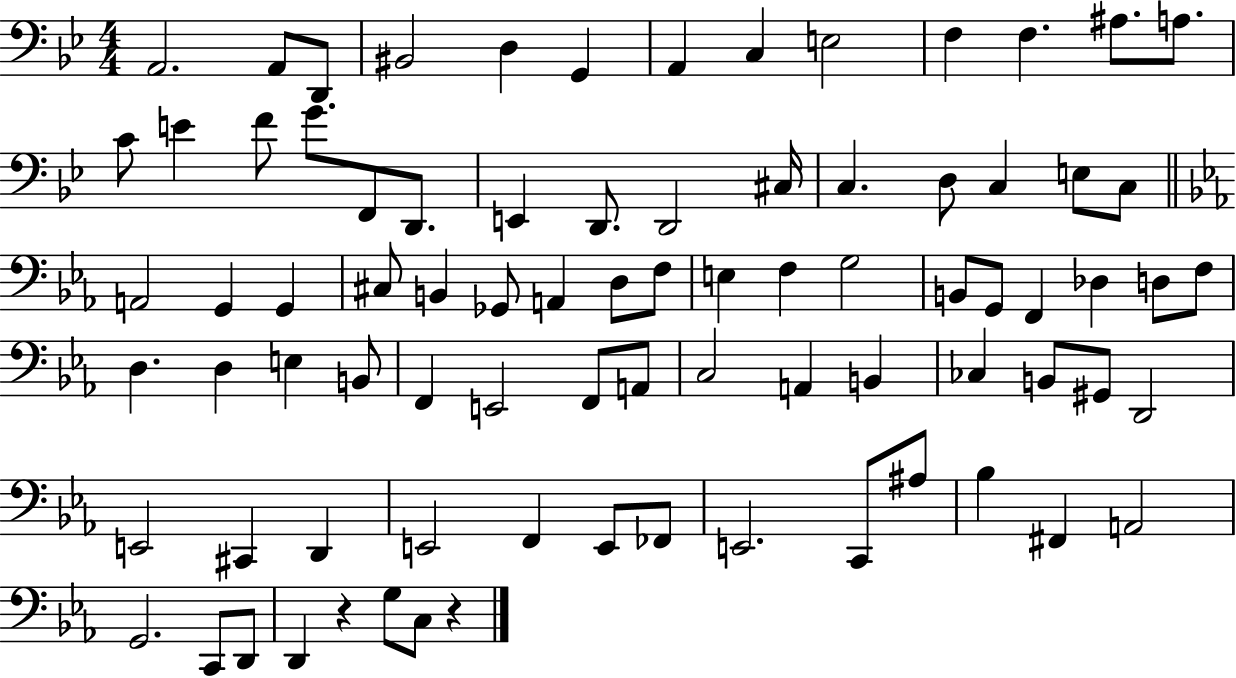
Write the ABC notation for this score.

X:1
T:
M:4/4
L:1/8
K:Bb clef=bass
A,,6 A,, D,, | ^B,,4 D,2 G,,2 | A,,2 C,2 =E,4 | F,2 F,3 ^A,3/2 =A,3/2 |
C =E2 F G3/2 F,, D,,3/2 | =E,,2 D,,3/2 D,,4 ^C,/2 | C,3 D, C,2 =E, C, ||
K:Cm clef=bass
=A,,4 G,,2 G,,2 | ^C, =B,,2 _G,, =A,,2 D, F, | =E,2 F,2 G,4 | =B,, G,, F,,2 _D,2 =D, F, |
D,3 D,2 =E,2 =B,, | F,,2 =E,,4 F,, =A,, | C,4 =A,,2 =B,,2 | _C,2 =B,, ^G,, D,,4 |
=E,,4 ^C,,2 D,,2 | =E,,4 F,,2 =E,, _F,, | =E,,6 C,, ^A, | B,2 ^F,,2 =A,,4 |
G,,6 C,, D,, | D,,2 z2 G, C, z2 |]